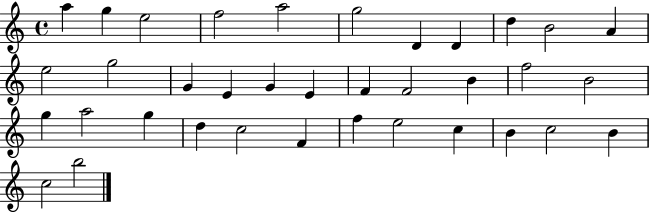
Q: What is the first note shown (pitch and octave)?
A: A5